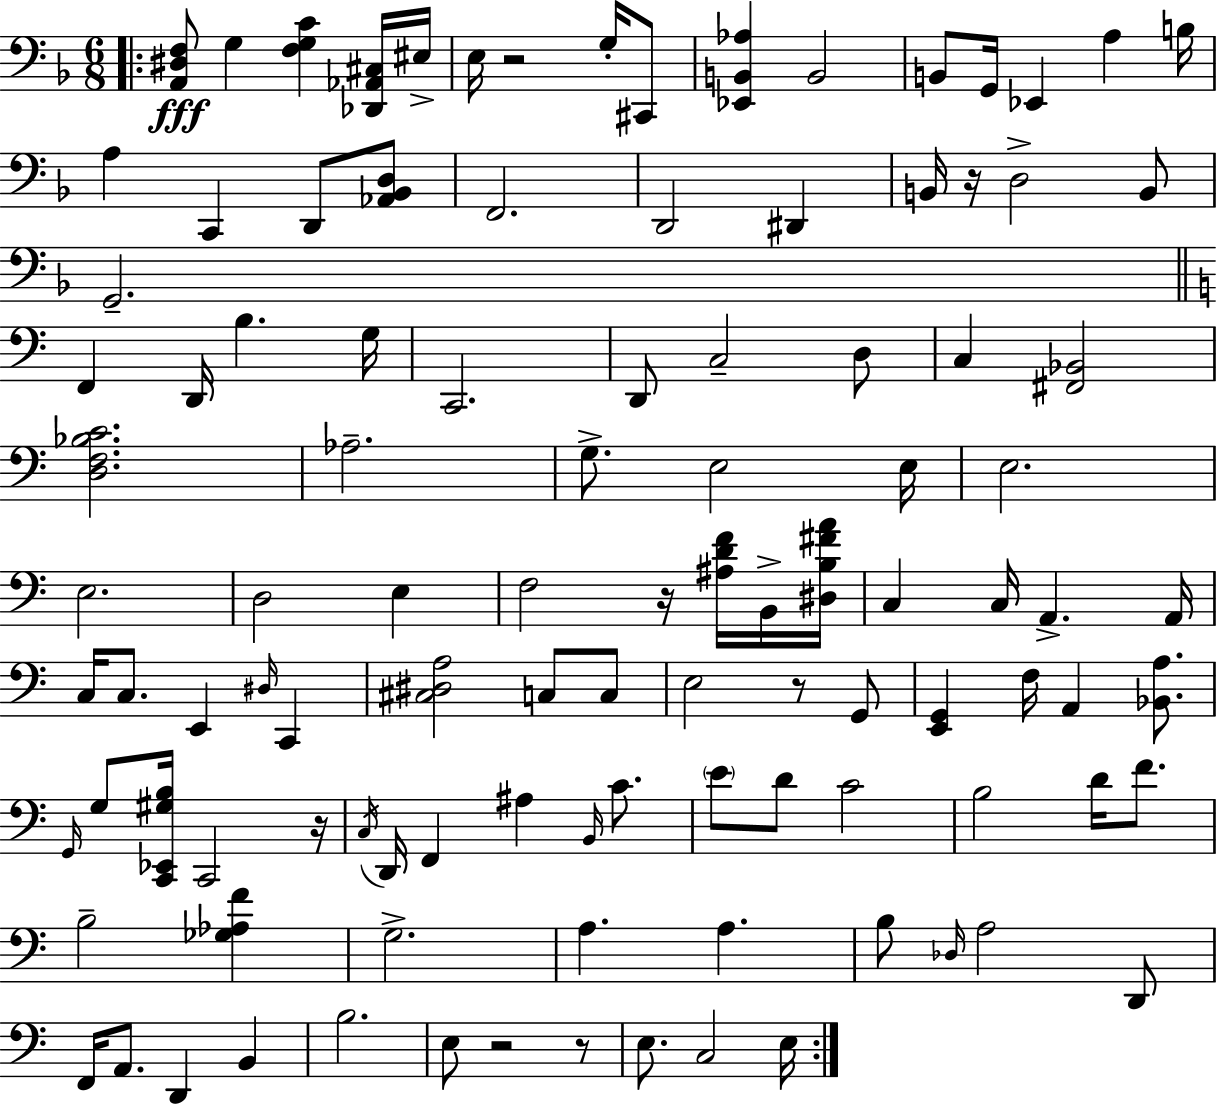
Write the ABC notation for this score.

X:1
T:
M:6/8
L:1/8
K:Dm clef=bass
|: !fff![A,,^D,F,] G,2 [F,G,C]2 [_D,,_A,,^C,]/2 !accent!^E,/2 | E,/2 z4 .G,/2 ^C,, | [_E,,=B,,_A,]2 =B,,4 | =B,, G,,/2 _E,,2 A,2 =B,/2 |
A,2 C,,2 D,, [_A,,B,,D,] | F,,6 | D,,4 ^D,,2 | =B,,/2 z/2 !accent!D,4 =B,, |
!tenuto!G,,6 ||
K:Am clef=bass
F,,2 D,,/2 B,3 G,/2 | C,,6 | D,, !tenuto!C,4 D, | C,2 [^F,,_B,,]4 |
[D,F,_B,C]6 | !tenuto!_A,6 | !accent!G,3/2 E,4 E,/2 | E,6 |
E,6 | D,4 E,2 | F,4 z/2 [^A,DF]/2 !accent!B,,/2 [^D,B,^F=A]/2 | C,2 C,/2 !accent!A,,3 A,,/2 |
C,/2 C,3/2 E,,2 {^D,/2} C,,2 | [^C,^D,A,]4 =C, =C, | E,4 z G,, | [E,,G,,]2 F,/2 A,,2 [_B,,A,]3/2 |
{G,,/2} G, [C,,_E,,^G,B,]/2 C,,4 z/2 | {/C,/2} D,,/2 F,,2 ^A,2 {B,,/2} C3/2 | E D C4 | B,4 D/2 F3/2 |
!tenuto!B,4 [_G,_A,F]2 | !accent!G,6 | A,3 A,3 | B, {_D,/2} A,4 =D,, |
F,,/2 A,,3/2 D,,2 B,,2 | B,6 | E, z4 z | E,3/2 C,4 E,/2 :|